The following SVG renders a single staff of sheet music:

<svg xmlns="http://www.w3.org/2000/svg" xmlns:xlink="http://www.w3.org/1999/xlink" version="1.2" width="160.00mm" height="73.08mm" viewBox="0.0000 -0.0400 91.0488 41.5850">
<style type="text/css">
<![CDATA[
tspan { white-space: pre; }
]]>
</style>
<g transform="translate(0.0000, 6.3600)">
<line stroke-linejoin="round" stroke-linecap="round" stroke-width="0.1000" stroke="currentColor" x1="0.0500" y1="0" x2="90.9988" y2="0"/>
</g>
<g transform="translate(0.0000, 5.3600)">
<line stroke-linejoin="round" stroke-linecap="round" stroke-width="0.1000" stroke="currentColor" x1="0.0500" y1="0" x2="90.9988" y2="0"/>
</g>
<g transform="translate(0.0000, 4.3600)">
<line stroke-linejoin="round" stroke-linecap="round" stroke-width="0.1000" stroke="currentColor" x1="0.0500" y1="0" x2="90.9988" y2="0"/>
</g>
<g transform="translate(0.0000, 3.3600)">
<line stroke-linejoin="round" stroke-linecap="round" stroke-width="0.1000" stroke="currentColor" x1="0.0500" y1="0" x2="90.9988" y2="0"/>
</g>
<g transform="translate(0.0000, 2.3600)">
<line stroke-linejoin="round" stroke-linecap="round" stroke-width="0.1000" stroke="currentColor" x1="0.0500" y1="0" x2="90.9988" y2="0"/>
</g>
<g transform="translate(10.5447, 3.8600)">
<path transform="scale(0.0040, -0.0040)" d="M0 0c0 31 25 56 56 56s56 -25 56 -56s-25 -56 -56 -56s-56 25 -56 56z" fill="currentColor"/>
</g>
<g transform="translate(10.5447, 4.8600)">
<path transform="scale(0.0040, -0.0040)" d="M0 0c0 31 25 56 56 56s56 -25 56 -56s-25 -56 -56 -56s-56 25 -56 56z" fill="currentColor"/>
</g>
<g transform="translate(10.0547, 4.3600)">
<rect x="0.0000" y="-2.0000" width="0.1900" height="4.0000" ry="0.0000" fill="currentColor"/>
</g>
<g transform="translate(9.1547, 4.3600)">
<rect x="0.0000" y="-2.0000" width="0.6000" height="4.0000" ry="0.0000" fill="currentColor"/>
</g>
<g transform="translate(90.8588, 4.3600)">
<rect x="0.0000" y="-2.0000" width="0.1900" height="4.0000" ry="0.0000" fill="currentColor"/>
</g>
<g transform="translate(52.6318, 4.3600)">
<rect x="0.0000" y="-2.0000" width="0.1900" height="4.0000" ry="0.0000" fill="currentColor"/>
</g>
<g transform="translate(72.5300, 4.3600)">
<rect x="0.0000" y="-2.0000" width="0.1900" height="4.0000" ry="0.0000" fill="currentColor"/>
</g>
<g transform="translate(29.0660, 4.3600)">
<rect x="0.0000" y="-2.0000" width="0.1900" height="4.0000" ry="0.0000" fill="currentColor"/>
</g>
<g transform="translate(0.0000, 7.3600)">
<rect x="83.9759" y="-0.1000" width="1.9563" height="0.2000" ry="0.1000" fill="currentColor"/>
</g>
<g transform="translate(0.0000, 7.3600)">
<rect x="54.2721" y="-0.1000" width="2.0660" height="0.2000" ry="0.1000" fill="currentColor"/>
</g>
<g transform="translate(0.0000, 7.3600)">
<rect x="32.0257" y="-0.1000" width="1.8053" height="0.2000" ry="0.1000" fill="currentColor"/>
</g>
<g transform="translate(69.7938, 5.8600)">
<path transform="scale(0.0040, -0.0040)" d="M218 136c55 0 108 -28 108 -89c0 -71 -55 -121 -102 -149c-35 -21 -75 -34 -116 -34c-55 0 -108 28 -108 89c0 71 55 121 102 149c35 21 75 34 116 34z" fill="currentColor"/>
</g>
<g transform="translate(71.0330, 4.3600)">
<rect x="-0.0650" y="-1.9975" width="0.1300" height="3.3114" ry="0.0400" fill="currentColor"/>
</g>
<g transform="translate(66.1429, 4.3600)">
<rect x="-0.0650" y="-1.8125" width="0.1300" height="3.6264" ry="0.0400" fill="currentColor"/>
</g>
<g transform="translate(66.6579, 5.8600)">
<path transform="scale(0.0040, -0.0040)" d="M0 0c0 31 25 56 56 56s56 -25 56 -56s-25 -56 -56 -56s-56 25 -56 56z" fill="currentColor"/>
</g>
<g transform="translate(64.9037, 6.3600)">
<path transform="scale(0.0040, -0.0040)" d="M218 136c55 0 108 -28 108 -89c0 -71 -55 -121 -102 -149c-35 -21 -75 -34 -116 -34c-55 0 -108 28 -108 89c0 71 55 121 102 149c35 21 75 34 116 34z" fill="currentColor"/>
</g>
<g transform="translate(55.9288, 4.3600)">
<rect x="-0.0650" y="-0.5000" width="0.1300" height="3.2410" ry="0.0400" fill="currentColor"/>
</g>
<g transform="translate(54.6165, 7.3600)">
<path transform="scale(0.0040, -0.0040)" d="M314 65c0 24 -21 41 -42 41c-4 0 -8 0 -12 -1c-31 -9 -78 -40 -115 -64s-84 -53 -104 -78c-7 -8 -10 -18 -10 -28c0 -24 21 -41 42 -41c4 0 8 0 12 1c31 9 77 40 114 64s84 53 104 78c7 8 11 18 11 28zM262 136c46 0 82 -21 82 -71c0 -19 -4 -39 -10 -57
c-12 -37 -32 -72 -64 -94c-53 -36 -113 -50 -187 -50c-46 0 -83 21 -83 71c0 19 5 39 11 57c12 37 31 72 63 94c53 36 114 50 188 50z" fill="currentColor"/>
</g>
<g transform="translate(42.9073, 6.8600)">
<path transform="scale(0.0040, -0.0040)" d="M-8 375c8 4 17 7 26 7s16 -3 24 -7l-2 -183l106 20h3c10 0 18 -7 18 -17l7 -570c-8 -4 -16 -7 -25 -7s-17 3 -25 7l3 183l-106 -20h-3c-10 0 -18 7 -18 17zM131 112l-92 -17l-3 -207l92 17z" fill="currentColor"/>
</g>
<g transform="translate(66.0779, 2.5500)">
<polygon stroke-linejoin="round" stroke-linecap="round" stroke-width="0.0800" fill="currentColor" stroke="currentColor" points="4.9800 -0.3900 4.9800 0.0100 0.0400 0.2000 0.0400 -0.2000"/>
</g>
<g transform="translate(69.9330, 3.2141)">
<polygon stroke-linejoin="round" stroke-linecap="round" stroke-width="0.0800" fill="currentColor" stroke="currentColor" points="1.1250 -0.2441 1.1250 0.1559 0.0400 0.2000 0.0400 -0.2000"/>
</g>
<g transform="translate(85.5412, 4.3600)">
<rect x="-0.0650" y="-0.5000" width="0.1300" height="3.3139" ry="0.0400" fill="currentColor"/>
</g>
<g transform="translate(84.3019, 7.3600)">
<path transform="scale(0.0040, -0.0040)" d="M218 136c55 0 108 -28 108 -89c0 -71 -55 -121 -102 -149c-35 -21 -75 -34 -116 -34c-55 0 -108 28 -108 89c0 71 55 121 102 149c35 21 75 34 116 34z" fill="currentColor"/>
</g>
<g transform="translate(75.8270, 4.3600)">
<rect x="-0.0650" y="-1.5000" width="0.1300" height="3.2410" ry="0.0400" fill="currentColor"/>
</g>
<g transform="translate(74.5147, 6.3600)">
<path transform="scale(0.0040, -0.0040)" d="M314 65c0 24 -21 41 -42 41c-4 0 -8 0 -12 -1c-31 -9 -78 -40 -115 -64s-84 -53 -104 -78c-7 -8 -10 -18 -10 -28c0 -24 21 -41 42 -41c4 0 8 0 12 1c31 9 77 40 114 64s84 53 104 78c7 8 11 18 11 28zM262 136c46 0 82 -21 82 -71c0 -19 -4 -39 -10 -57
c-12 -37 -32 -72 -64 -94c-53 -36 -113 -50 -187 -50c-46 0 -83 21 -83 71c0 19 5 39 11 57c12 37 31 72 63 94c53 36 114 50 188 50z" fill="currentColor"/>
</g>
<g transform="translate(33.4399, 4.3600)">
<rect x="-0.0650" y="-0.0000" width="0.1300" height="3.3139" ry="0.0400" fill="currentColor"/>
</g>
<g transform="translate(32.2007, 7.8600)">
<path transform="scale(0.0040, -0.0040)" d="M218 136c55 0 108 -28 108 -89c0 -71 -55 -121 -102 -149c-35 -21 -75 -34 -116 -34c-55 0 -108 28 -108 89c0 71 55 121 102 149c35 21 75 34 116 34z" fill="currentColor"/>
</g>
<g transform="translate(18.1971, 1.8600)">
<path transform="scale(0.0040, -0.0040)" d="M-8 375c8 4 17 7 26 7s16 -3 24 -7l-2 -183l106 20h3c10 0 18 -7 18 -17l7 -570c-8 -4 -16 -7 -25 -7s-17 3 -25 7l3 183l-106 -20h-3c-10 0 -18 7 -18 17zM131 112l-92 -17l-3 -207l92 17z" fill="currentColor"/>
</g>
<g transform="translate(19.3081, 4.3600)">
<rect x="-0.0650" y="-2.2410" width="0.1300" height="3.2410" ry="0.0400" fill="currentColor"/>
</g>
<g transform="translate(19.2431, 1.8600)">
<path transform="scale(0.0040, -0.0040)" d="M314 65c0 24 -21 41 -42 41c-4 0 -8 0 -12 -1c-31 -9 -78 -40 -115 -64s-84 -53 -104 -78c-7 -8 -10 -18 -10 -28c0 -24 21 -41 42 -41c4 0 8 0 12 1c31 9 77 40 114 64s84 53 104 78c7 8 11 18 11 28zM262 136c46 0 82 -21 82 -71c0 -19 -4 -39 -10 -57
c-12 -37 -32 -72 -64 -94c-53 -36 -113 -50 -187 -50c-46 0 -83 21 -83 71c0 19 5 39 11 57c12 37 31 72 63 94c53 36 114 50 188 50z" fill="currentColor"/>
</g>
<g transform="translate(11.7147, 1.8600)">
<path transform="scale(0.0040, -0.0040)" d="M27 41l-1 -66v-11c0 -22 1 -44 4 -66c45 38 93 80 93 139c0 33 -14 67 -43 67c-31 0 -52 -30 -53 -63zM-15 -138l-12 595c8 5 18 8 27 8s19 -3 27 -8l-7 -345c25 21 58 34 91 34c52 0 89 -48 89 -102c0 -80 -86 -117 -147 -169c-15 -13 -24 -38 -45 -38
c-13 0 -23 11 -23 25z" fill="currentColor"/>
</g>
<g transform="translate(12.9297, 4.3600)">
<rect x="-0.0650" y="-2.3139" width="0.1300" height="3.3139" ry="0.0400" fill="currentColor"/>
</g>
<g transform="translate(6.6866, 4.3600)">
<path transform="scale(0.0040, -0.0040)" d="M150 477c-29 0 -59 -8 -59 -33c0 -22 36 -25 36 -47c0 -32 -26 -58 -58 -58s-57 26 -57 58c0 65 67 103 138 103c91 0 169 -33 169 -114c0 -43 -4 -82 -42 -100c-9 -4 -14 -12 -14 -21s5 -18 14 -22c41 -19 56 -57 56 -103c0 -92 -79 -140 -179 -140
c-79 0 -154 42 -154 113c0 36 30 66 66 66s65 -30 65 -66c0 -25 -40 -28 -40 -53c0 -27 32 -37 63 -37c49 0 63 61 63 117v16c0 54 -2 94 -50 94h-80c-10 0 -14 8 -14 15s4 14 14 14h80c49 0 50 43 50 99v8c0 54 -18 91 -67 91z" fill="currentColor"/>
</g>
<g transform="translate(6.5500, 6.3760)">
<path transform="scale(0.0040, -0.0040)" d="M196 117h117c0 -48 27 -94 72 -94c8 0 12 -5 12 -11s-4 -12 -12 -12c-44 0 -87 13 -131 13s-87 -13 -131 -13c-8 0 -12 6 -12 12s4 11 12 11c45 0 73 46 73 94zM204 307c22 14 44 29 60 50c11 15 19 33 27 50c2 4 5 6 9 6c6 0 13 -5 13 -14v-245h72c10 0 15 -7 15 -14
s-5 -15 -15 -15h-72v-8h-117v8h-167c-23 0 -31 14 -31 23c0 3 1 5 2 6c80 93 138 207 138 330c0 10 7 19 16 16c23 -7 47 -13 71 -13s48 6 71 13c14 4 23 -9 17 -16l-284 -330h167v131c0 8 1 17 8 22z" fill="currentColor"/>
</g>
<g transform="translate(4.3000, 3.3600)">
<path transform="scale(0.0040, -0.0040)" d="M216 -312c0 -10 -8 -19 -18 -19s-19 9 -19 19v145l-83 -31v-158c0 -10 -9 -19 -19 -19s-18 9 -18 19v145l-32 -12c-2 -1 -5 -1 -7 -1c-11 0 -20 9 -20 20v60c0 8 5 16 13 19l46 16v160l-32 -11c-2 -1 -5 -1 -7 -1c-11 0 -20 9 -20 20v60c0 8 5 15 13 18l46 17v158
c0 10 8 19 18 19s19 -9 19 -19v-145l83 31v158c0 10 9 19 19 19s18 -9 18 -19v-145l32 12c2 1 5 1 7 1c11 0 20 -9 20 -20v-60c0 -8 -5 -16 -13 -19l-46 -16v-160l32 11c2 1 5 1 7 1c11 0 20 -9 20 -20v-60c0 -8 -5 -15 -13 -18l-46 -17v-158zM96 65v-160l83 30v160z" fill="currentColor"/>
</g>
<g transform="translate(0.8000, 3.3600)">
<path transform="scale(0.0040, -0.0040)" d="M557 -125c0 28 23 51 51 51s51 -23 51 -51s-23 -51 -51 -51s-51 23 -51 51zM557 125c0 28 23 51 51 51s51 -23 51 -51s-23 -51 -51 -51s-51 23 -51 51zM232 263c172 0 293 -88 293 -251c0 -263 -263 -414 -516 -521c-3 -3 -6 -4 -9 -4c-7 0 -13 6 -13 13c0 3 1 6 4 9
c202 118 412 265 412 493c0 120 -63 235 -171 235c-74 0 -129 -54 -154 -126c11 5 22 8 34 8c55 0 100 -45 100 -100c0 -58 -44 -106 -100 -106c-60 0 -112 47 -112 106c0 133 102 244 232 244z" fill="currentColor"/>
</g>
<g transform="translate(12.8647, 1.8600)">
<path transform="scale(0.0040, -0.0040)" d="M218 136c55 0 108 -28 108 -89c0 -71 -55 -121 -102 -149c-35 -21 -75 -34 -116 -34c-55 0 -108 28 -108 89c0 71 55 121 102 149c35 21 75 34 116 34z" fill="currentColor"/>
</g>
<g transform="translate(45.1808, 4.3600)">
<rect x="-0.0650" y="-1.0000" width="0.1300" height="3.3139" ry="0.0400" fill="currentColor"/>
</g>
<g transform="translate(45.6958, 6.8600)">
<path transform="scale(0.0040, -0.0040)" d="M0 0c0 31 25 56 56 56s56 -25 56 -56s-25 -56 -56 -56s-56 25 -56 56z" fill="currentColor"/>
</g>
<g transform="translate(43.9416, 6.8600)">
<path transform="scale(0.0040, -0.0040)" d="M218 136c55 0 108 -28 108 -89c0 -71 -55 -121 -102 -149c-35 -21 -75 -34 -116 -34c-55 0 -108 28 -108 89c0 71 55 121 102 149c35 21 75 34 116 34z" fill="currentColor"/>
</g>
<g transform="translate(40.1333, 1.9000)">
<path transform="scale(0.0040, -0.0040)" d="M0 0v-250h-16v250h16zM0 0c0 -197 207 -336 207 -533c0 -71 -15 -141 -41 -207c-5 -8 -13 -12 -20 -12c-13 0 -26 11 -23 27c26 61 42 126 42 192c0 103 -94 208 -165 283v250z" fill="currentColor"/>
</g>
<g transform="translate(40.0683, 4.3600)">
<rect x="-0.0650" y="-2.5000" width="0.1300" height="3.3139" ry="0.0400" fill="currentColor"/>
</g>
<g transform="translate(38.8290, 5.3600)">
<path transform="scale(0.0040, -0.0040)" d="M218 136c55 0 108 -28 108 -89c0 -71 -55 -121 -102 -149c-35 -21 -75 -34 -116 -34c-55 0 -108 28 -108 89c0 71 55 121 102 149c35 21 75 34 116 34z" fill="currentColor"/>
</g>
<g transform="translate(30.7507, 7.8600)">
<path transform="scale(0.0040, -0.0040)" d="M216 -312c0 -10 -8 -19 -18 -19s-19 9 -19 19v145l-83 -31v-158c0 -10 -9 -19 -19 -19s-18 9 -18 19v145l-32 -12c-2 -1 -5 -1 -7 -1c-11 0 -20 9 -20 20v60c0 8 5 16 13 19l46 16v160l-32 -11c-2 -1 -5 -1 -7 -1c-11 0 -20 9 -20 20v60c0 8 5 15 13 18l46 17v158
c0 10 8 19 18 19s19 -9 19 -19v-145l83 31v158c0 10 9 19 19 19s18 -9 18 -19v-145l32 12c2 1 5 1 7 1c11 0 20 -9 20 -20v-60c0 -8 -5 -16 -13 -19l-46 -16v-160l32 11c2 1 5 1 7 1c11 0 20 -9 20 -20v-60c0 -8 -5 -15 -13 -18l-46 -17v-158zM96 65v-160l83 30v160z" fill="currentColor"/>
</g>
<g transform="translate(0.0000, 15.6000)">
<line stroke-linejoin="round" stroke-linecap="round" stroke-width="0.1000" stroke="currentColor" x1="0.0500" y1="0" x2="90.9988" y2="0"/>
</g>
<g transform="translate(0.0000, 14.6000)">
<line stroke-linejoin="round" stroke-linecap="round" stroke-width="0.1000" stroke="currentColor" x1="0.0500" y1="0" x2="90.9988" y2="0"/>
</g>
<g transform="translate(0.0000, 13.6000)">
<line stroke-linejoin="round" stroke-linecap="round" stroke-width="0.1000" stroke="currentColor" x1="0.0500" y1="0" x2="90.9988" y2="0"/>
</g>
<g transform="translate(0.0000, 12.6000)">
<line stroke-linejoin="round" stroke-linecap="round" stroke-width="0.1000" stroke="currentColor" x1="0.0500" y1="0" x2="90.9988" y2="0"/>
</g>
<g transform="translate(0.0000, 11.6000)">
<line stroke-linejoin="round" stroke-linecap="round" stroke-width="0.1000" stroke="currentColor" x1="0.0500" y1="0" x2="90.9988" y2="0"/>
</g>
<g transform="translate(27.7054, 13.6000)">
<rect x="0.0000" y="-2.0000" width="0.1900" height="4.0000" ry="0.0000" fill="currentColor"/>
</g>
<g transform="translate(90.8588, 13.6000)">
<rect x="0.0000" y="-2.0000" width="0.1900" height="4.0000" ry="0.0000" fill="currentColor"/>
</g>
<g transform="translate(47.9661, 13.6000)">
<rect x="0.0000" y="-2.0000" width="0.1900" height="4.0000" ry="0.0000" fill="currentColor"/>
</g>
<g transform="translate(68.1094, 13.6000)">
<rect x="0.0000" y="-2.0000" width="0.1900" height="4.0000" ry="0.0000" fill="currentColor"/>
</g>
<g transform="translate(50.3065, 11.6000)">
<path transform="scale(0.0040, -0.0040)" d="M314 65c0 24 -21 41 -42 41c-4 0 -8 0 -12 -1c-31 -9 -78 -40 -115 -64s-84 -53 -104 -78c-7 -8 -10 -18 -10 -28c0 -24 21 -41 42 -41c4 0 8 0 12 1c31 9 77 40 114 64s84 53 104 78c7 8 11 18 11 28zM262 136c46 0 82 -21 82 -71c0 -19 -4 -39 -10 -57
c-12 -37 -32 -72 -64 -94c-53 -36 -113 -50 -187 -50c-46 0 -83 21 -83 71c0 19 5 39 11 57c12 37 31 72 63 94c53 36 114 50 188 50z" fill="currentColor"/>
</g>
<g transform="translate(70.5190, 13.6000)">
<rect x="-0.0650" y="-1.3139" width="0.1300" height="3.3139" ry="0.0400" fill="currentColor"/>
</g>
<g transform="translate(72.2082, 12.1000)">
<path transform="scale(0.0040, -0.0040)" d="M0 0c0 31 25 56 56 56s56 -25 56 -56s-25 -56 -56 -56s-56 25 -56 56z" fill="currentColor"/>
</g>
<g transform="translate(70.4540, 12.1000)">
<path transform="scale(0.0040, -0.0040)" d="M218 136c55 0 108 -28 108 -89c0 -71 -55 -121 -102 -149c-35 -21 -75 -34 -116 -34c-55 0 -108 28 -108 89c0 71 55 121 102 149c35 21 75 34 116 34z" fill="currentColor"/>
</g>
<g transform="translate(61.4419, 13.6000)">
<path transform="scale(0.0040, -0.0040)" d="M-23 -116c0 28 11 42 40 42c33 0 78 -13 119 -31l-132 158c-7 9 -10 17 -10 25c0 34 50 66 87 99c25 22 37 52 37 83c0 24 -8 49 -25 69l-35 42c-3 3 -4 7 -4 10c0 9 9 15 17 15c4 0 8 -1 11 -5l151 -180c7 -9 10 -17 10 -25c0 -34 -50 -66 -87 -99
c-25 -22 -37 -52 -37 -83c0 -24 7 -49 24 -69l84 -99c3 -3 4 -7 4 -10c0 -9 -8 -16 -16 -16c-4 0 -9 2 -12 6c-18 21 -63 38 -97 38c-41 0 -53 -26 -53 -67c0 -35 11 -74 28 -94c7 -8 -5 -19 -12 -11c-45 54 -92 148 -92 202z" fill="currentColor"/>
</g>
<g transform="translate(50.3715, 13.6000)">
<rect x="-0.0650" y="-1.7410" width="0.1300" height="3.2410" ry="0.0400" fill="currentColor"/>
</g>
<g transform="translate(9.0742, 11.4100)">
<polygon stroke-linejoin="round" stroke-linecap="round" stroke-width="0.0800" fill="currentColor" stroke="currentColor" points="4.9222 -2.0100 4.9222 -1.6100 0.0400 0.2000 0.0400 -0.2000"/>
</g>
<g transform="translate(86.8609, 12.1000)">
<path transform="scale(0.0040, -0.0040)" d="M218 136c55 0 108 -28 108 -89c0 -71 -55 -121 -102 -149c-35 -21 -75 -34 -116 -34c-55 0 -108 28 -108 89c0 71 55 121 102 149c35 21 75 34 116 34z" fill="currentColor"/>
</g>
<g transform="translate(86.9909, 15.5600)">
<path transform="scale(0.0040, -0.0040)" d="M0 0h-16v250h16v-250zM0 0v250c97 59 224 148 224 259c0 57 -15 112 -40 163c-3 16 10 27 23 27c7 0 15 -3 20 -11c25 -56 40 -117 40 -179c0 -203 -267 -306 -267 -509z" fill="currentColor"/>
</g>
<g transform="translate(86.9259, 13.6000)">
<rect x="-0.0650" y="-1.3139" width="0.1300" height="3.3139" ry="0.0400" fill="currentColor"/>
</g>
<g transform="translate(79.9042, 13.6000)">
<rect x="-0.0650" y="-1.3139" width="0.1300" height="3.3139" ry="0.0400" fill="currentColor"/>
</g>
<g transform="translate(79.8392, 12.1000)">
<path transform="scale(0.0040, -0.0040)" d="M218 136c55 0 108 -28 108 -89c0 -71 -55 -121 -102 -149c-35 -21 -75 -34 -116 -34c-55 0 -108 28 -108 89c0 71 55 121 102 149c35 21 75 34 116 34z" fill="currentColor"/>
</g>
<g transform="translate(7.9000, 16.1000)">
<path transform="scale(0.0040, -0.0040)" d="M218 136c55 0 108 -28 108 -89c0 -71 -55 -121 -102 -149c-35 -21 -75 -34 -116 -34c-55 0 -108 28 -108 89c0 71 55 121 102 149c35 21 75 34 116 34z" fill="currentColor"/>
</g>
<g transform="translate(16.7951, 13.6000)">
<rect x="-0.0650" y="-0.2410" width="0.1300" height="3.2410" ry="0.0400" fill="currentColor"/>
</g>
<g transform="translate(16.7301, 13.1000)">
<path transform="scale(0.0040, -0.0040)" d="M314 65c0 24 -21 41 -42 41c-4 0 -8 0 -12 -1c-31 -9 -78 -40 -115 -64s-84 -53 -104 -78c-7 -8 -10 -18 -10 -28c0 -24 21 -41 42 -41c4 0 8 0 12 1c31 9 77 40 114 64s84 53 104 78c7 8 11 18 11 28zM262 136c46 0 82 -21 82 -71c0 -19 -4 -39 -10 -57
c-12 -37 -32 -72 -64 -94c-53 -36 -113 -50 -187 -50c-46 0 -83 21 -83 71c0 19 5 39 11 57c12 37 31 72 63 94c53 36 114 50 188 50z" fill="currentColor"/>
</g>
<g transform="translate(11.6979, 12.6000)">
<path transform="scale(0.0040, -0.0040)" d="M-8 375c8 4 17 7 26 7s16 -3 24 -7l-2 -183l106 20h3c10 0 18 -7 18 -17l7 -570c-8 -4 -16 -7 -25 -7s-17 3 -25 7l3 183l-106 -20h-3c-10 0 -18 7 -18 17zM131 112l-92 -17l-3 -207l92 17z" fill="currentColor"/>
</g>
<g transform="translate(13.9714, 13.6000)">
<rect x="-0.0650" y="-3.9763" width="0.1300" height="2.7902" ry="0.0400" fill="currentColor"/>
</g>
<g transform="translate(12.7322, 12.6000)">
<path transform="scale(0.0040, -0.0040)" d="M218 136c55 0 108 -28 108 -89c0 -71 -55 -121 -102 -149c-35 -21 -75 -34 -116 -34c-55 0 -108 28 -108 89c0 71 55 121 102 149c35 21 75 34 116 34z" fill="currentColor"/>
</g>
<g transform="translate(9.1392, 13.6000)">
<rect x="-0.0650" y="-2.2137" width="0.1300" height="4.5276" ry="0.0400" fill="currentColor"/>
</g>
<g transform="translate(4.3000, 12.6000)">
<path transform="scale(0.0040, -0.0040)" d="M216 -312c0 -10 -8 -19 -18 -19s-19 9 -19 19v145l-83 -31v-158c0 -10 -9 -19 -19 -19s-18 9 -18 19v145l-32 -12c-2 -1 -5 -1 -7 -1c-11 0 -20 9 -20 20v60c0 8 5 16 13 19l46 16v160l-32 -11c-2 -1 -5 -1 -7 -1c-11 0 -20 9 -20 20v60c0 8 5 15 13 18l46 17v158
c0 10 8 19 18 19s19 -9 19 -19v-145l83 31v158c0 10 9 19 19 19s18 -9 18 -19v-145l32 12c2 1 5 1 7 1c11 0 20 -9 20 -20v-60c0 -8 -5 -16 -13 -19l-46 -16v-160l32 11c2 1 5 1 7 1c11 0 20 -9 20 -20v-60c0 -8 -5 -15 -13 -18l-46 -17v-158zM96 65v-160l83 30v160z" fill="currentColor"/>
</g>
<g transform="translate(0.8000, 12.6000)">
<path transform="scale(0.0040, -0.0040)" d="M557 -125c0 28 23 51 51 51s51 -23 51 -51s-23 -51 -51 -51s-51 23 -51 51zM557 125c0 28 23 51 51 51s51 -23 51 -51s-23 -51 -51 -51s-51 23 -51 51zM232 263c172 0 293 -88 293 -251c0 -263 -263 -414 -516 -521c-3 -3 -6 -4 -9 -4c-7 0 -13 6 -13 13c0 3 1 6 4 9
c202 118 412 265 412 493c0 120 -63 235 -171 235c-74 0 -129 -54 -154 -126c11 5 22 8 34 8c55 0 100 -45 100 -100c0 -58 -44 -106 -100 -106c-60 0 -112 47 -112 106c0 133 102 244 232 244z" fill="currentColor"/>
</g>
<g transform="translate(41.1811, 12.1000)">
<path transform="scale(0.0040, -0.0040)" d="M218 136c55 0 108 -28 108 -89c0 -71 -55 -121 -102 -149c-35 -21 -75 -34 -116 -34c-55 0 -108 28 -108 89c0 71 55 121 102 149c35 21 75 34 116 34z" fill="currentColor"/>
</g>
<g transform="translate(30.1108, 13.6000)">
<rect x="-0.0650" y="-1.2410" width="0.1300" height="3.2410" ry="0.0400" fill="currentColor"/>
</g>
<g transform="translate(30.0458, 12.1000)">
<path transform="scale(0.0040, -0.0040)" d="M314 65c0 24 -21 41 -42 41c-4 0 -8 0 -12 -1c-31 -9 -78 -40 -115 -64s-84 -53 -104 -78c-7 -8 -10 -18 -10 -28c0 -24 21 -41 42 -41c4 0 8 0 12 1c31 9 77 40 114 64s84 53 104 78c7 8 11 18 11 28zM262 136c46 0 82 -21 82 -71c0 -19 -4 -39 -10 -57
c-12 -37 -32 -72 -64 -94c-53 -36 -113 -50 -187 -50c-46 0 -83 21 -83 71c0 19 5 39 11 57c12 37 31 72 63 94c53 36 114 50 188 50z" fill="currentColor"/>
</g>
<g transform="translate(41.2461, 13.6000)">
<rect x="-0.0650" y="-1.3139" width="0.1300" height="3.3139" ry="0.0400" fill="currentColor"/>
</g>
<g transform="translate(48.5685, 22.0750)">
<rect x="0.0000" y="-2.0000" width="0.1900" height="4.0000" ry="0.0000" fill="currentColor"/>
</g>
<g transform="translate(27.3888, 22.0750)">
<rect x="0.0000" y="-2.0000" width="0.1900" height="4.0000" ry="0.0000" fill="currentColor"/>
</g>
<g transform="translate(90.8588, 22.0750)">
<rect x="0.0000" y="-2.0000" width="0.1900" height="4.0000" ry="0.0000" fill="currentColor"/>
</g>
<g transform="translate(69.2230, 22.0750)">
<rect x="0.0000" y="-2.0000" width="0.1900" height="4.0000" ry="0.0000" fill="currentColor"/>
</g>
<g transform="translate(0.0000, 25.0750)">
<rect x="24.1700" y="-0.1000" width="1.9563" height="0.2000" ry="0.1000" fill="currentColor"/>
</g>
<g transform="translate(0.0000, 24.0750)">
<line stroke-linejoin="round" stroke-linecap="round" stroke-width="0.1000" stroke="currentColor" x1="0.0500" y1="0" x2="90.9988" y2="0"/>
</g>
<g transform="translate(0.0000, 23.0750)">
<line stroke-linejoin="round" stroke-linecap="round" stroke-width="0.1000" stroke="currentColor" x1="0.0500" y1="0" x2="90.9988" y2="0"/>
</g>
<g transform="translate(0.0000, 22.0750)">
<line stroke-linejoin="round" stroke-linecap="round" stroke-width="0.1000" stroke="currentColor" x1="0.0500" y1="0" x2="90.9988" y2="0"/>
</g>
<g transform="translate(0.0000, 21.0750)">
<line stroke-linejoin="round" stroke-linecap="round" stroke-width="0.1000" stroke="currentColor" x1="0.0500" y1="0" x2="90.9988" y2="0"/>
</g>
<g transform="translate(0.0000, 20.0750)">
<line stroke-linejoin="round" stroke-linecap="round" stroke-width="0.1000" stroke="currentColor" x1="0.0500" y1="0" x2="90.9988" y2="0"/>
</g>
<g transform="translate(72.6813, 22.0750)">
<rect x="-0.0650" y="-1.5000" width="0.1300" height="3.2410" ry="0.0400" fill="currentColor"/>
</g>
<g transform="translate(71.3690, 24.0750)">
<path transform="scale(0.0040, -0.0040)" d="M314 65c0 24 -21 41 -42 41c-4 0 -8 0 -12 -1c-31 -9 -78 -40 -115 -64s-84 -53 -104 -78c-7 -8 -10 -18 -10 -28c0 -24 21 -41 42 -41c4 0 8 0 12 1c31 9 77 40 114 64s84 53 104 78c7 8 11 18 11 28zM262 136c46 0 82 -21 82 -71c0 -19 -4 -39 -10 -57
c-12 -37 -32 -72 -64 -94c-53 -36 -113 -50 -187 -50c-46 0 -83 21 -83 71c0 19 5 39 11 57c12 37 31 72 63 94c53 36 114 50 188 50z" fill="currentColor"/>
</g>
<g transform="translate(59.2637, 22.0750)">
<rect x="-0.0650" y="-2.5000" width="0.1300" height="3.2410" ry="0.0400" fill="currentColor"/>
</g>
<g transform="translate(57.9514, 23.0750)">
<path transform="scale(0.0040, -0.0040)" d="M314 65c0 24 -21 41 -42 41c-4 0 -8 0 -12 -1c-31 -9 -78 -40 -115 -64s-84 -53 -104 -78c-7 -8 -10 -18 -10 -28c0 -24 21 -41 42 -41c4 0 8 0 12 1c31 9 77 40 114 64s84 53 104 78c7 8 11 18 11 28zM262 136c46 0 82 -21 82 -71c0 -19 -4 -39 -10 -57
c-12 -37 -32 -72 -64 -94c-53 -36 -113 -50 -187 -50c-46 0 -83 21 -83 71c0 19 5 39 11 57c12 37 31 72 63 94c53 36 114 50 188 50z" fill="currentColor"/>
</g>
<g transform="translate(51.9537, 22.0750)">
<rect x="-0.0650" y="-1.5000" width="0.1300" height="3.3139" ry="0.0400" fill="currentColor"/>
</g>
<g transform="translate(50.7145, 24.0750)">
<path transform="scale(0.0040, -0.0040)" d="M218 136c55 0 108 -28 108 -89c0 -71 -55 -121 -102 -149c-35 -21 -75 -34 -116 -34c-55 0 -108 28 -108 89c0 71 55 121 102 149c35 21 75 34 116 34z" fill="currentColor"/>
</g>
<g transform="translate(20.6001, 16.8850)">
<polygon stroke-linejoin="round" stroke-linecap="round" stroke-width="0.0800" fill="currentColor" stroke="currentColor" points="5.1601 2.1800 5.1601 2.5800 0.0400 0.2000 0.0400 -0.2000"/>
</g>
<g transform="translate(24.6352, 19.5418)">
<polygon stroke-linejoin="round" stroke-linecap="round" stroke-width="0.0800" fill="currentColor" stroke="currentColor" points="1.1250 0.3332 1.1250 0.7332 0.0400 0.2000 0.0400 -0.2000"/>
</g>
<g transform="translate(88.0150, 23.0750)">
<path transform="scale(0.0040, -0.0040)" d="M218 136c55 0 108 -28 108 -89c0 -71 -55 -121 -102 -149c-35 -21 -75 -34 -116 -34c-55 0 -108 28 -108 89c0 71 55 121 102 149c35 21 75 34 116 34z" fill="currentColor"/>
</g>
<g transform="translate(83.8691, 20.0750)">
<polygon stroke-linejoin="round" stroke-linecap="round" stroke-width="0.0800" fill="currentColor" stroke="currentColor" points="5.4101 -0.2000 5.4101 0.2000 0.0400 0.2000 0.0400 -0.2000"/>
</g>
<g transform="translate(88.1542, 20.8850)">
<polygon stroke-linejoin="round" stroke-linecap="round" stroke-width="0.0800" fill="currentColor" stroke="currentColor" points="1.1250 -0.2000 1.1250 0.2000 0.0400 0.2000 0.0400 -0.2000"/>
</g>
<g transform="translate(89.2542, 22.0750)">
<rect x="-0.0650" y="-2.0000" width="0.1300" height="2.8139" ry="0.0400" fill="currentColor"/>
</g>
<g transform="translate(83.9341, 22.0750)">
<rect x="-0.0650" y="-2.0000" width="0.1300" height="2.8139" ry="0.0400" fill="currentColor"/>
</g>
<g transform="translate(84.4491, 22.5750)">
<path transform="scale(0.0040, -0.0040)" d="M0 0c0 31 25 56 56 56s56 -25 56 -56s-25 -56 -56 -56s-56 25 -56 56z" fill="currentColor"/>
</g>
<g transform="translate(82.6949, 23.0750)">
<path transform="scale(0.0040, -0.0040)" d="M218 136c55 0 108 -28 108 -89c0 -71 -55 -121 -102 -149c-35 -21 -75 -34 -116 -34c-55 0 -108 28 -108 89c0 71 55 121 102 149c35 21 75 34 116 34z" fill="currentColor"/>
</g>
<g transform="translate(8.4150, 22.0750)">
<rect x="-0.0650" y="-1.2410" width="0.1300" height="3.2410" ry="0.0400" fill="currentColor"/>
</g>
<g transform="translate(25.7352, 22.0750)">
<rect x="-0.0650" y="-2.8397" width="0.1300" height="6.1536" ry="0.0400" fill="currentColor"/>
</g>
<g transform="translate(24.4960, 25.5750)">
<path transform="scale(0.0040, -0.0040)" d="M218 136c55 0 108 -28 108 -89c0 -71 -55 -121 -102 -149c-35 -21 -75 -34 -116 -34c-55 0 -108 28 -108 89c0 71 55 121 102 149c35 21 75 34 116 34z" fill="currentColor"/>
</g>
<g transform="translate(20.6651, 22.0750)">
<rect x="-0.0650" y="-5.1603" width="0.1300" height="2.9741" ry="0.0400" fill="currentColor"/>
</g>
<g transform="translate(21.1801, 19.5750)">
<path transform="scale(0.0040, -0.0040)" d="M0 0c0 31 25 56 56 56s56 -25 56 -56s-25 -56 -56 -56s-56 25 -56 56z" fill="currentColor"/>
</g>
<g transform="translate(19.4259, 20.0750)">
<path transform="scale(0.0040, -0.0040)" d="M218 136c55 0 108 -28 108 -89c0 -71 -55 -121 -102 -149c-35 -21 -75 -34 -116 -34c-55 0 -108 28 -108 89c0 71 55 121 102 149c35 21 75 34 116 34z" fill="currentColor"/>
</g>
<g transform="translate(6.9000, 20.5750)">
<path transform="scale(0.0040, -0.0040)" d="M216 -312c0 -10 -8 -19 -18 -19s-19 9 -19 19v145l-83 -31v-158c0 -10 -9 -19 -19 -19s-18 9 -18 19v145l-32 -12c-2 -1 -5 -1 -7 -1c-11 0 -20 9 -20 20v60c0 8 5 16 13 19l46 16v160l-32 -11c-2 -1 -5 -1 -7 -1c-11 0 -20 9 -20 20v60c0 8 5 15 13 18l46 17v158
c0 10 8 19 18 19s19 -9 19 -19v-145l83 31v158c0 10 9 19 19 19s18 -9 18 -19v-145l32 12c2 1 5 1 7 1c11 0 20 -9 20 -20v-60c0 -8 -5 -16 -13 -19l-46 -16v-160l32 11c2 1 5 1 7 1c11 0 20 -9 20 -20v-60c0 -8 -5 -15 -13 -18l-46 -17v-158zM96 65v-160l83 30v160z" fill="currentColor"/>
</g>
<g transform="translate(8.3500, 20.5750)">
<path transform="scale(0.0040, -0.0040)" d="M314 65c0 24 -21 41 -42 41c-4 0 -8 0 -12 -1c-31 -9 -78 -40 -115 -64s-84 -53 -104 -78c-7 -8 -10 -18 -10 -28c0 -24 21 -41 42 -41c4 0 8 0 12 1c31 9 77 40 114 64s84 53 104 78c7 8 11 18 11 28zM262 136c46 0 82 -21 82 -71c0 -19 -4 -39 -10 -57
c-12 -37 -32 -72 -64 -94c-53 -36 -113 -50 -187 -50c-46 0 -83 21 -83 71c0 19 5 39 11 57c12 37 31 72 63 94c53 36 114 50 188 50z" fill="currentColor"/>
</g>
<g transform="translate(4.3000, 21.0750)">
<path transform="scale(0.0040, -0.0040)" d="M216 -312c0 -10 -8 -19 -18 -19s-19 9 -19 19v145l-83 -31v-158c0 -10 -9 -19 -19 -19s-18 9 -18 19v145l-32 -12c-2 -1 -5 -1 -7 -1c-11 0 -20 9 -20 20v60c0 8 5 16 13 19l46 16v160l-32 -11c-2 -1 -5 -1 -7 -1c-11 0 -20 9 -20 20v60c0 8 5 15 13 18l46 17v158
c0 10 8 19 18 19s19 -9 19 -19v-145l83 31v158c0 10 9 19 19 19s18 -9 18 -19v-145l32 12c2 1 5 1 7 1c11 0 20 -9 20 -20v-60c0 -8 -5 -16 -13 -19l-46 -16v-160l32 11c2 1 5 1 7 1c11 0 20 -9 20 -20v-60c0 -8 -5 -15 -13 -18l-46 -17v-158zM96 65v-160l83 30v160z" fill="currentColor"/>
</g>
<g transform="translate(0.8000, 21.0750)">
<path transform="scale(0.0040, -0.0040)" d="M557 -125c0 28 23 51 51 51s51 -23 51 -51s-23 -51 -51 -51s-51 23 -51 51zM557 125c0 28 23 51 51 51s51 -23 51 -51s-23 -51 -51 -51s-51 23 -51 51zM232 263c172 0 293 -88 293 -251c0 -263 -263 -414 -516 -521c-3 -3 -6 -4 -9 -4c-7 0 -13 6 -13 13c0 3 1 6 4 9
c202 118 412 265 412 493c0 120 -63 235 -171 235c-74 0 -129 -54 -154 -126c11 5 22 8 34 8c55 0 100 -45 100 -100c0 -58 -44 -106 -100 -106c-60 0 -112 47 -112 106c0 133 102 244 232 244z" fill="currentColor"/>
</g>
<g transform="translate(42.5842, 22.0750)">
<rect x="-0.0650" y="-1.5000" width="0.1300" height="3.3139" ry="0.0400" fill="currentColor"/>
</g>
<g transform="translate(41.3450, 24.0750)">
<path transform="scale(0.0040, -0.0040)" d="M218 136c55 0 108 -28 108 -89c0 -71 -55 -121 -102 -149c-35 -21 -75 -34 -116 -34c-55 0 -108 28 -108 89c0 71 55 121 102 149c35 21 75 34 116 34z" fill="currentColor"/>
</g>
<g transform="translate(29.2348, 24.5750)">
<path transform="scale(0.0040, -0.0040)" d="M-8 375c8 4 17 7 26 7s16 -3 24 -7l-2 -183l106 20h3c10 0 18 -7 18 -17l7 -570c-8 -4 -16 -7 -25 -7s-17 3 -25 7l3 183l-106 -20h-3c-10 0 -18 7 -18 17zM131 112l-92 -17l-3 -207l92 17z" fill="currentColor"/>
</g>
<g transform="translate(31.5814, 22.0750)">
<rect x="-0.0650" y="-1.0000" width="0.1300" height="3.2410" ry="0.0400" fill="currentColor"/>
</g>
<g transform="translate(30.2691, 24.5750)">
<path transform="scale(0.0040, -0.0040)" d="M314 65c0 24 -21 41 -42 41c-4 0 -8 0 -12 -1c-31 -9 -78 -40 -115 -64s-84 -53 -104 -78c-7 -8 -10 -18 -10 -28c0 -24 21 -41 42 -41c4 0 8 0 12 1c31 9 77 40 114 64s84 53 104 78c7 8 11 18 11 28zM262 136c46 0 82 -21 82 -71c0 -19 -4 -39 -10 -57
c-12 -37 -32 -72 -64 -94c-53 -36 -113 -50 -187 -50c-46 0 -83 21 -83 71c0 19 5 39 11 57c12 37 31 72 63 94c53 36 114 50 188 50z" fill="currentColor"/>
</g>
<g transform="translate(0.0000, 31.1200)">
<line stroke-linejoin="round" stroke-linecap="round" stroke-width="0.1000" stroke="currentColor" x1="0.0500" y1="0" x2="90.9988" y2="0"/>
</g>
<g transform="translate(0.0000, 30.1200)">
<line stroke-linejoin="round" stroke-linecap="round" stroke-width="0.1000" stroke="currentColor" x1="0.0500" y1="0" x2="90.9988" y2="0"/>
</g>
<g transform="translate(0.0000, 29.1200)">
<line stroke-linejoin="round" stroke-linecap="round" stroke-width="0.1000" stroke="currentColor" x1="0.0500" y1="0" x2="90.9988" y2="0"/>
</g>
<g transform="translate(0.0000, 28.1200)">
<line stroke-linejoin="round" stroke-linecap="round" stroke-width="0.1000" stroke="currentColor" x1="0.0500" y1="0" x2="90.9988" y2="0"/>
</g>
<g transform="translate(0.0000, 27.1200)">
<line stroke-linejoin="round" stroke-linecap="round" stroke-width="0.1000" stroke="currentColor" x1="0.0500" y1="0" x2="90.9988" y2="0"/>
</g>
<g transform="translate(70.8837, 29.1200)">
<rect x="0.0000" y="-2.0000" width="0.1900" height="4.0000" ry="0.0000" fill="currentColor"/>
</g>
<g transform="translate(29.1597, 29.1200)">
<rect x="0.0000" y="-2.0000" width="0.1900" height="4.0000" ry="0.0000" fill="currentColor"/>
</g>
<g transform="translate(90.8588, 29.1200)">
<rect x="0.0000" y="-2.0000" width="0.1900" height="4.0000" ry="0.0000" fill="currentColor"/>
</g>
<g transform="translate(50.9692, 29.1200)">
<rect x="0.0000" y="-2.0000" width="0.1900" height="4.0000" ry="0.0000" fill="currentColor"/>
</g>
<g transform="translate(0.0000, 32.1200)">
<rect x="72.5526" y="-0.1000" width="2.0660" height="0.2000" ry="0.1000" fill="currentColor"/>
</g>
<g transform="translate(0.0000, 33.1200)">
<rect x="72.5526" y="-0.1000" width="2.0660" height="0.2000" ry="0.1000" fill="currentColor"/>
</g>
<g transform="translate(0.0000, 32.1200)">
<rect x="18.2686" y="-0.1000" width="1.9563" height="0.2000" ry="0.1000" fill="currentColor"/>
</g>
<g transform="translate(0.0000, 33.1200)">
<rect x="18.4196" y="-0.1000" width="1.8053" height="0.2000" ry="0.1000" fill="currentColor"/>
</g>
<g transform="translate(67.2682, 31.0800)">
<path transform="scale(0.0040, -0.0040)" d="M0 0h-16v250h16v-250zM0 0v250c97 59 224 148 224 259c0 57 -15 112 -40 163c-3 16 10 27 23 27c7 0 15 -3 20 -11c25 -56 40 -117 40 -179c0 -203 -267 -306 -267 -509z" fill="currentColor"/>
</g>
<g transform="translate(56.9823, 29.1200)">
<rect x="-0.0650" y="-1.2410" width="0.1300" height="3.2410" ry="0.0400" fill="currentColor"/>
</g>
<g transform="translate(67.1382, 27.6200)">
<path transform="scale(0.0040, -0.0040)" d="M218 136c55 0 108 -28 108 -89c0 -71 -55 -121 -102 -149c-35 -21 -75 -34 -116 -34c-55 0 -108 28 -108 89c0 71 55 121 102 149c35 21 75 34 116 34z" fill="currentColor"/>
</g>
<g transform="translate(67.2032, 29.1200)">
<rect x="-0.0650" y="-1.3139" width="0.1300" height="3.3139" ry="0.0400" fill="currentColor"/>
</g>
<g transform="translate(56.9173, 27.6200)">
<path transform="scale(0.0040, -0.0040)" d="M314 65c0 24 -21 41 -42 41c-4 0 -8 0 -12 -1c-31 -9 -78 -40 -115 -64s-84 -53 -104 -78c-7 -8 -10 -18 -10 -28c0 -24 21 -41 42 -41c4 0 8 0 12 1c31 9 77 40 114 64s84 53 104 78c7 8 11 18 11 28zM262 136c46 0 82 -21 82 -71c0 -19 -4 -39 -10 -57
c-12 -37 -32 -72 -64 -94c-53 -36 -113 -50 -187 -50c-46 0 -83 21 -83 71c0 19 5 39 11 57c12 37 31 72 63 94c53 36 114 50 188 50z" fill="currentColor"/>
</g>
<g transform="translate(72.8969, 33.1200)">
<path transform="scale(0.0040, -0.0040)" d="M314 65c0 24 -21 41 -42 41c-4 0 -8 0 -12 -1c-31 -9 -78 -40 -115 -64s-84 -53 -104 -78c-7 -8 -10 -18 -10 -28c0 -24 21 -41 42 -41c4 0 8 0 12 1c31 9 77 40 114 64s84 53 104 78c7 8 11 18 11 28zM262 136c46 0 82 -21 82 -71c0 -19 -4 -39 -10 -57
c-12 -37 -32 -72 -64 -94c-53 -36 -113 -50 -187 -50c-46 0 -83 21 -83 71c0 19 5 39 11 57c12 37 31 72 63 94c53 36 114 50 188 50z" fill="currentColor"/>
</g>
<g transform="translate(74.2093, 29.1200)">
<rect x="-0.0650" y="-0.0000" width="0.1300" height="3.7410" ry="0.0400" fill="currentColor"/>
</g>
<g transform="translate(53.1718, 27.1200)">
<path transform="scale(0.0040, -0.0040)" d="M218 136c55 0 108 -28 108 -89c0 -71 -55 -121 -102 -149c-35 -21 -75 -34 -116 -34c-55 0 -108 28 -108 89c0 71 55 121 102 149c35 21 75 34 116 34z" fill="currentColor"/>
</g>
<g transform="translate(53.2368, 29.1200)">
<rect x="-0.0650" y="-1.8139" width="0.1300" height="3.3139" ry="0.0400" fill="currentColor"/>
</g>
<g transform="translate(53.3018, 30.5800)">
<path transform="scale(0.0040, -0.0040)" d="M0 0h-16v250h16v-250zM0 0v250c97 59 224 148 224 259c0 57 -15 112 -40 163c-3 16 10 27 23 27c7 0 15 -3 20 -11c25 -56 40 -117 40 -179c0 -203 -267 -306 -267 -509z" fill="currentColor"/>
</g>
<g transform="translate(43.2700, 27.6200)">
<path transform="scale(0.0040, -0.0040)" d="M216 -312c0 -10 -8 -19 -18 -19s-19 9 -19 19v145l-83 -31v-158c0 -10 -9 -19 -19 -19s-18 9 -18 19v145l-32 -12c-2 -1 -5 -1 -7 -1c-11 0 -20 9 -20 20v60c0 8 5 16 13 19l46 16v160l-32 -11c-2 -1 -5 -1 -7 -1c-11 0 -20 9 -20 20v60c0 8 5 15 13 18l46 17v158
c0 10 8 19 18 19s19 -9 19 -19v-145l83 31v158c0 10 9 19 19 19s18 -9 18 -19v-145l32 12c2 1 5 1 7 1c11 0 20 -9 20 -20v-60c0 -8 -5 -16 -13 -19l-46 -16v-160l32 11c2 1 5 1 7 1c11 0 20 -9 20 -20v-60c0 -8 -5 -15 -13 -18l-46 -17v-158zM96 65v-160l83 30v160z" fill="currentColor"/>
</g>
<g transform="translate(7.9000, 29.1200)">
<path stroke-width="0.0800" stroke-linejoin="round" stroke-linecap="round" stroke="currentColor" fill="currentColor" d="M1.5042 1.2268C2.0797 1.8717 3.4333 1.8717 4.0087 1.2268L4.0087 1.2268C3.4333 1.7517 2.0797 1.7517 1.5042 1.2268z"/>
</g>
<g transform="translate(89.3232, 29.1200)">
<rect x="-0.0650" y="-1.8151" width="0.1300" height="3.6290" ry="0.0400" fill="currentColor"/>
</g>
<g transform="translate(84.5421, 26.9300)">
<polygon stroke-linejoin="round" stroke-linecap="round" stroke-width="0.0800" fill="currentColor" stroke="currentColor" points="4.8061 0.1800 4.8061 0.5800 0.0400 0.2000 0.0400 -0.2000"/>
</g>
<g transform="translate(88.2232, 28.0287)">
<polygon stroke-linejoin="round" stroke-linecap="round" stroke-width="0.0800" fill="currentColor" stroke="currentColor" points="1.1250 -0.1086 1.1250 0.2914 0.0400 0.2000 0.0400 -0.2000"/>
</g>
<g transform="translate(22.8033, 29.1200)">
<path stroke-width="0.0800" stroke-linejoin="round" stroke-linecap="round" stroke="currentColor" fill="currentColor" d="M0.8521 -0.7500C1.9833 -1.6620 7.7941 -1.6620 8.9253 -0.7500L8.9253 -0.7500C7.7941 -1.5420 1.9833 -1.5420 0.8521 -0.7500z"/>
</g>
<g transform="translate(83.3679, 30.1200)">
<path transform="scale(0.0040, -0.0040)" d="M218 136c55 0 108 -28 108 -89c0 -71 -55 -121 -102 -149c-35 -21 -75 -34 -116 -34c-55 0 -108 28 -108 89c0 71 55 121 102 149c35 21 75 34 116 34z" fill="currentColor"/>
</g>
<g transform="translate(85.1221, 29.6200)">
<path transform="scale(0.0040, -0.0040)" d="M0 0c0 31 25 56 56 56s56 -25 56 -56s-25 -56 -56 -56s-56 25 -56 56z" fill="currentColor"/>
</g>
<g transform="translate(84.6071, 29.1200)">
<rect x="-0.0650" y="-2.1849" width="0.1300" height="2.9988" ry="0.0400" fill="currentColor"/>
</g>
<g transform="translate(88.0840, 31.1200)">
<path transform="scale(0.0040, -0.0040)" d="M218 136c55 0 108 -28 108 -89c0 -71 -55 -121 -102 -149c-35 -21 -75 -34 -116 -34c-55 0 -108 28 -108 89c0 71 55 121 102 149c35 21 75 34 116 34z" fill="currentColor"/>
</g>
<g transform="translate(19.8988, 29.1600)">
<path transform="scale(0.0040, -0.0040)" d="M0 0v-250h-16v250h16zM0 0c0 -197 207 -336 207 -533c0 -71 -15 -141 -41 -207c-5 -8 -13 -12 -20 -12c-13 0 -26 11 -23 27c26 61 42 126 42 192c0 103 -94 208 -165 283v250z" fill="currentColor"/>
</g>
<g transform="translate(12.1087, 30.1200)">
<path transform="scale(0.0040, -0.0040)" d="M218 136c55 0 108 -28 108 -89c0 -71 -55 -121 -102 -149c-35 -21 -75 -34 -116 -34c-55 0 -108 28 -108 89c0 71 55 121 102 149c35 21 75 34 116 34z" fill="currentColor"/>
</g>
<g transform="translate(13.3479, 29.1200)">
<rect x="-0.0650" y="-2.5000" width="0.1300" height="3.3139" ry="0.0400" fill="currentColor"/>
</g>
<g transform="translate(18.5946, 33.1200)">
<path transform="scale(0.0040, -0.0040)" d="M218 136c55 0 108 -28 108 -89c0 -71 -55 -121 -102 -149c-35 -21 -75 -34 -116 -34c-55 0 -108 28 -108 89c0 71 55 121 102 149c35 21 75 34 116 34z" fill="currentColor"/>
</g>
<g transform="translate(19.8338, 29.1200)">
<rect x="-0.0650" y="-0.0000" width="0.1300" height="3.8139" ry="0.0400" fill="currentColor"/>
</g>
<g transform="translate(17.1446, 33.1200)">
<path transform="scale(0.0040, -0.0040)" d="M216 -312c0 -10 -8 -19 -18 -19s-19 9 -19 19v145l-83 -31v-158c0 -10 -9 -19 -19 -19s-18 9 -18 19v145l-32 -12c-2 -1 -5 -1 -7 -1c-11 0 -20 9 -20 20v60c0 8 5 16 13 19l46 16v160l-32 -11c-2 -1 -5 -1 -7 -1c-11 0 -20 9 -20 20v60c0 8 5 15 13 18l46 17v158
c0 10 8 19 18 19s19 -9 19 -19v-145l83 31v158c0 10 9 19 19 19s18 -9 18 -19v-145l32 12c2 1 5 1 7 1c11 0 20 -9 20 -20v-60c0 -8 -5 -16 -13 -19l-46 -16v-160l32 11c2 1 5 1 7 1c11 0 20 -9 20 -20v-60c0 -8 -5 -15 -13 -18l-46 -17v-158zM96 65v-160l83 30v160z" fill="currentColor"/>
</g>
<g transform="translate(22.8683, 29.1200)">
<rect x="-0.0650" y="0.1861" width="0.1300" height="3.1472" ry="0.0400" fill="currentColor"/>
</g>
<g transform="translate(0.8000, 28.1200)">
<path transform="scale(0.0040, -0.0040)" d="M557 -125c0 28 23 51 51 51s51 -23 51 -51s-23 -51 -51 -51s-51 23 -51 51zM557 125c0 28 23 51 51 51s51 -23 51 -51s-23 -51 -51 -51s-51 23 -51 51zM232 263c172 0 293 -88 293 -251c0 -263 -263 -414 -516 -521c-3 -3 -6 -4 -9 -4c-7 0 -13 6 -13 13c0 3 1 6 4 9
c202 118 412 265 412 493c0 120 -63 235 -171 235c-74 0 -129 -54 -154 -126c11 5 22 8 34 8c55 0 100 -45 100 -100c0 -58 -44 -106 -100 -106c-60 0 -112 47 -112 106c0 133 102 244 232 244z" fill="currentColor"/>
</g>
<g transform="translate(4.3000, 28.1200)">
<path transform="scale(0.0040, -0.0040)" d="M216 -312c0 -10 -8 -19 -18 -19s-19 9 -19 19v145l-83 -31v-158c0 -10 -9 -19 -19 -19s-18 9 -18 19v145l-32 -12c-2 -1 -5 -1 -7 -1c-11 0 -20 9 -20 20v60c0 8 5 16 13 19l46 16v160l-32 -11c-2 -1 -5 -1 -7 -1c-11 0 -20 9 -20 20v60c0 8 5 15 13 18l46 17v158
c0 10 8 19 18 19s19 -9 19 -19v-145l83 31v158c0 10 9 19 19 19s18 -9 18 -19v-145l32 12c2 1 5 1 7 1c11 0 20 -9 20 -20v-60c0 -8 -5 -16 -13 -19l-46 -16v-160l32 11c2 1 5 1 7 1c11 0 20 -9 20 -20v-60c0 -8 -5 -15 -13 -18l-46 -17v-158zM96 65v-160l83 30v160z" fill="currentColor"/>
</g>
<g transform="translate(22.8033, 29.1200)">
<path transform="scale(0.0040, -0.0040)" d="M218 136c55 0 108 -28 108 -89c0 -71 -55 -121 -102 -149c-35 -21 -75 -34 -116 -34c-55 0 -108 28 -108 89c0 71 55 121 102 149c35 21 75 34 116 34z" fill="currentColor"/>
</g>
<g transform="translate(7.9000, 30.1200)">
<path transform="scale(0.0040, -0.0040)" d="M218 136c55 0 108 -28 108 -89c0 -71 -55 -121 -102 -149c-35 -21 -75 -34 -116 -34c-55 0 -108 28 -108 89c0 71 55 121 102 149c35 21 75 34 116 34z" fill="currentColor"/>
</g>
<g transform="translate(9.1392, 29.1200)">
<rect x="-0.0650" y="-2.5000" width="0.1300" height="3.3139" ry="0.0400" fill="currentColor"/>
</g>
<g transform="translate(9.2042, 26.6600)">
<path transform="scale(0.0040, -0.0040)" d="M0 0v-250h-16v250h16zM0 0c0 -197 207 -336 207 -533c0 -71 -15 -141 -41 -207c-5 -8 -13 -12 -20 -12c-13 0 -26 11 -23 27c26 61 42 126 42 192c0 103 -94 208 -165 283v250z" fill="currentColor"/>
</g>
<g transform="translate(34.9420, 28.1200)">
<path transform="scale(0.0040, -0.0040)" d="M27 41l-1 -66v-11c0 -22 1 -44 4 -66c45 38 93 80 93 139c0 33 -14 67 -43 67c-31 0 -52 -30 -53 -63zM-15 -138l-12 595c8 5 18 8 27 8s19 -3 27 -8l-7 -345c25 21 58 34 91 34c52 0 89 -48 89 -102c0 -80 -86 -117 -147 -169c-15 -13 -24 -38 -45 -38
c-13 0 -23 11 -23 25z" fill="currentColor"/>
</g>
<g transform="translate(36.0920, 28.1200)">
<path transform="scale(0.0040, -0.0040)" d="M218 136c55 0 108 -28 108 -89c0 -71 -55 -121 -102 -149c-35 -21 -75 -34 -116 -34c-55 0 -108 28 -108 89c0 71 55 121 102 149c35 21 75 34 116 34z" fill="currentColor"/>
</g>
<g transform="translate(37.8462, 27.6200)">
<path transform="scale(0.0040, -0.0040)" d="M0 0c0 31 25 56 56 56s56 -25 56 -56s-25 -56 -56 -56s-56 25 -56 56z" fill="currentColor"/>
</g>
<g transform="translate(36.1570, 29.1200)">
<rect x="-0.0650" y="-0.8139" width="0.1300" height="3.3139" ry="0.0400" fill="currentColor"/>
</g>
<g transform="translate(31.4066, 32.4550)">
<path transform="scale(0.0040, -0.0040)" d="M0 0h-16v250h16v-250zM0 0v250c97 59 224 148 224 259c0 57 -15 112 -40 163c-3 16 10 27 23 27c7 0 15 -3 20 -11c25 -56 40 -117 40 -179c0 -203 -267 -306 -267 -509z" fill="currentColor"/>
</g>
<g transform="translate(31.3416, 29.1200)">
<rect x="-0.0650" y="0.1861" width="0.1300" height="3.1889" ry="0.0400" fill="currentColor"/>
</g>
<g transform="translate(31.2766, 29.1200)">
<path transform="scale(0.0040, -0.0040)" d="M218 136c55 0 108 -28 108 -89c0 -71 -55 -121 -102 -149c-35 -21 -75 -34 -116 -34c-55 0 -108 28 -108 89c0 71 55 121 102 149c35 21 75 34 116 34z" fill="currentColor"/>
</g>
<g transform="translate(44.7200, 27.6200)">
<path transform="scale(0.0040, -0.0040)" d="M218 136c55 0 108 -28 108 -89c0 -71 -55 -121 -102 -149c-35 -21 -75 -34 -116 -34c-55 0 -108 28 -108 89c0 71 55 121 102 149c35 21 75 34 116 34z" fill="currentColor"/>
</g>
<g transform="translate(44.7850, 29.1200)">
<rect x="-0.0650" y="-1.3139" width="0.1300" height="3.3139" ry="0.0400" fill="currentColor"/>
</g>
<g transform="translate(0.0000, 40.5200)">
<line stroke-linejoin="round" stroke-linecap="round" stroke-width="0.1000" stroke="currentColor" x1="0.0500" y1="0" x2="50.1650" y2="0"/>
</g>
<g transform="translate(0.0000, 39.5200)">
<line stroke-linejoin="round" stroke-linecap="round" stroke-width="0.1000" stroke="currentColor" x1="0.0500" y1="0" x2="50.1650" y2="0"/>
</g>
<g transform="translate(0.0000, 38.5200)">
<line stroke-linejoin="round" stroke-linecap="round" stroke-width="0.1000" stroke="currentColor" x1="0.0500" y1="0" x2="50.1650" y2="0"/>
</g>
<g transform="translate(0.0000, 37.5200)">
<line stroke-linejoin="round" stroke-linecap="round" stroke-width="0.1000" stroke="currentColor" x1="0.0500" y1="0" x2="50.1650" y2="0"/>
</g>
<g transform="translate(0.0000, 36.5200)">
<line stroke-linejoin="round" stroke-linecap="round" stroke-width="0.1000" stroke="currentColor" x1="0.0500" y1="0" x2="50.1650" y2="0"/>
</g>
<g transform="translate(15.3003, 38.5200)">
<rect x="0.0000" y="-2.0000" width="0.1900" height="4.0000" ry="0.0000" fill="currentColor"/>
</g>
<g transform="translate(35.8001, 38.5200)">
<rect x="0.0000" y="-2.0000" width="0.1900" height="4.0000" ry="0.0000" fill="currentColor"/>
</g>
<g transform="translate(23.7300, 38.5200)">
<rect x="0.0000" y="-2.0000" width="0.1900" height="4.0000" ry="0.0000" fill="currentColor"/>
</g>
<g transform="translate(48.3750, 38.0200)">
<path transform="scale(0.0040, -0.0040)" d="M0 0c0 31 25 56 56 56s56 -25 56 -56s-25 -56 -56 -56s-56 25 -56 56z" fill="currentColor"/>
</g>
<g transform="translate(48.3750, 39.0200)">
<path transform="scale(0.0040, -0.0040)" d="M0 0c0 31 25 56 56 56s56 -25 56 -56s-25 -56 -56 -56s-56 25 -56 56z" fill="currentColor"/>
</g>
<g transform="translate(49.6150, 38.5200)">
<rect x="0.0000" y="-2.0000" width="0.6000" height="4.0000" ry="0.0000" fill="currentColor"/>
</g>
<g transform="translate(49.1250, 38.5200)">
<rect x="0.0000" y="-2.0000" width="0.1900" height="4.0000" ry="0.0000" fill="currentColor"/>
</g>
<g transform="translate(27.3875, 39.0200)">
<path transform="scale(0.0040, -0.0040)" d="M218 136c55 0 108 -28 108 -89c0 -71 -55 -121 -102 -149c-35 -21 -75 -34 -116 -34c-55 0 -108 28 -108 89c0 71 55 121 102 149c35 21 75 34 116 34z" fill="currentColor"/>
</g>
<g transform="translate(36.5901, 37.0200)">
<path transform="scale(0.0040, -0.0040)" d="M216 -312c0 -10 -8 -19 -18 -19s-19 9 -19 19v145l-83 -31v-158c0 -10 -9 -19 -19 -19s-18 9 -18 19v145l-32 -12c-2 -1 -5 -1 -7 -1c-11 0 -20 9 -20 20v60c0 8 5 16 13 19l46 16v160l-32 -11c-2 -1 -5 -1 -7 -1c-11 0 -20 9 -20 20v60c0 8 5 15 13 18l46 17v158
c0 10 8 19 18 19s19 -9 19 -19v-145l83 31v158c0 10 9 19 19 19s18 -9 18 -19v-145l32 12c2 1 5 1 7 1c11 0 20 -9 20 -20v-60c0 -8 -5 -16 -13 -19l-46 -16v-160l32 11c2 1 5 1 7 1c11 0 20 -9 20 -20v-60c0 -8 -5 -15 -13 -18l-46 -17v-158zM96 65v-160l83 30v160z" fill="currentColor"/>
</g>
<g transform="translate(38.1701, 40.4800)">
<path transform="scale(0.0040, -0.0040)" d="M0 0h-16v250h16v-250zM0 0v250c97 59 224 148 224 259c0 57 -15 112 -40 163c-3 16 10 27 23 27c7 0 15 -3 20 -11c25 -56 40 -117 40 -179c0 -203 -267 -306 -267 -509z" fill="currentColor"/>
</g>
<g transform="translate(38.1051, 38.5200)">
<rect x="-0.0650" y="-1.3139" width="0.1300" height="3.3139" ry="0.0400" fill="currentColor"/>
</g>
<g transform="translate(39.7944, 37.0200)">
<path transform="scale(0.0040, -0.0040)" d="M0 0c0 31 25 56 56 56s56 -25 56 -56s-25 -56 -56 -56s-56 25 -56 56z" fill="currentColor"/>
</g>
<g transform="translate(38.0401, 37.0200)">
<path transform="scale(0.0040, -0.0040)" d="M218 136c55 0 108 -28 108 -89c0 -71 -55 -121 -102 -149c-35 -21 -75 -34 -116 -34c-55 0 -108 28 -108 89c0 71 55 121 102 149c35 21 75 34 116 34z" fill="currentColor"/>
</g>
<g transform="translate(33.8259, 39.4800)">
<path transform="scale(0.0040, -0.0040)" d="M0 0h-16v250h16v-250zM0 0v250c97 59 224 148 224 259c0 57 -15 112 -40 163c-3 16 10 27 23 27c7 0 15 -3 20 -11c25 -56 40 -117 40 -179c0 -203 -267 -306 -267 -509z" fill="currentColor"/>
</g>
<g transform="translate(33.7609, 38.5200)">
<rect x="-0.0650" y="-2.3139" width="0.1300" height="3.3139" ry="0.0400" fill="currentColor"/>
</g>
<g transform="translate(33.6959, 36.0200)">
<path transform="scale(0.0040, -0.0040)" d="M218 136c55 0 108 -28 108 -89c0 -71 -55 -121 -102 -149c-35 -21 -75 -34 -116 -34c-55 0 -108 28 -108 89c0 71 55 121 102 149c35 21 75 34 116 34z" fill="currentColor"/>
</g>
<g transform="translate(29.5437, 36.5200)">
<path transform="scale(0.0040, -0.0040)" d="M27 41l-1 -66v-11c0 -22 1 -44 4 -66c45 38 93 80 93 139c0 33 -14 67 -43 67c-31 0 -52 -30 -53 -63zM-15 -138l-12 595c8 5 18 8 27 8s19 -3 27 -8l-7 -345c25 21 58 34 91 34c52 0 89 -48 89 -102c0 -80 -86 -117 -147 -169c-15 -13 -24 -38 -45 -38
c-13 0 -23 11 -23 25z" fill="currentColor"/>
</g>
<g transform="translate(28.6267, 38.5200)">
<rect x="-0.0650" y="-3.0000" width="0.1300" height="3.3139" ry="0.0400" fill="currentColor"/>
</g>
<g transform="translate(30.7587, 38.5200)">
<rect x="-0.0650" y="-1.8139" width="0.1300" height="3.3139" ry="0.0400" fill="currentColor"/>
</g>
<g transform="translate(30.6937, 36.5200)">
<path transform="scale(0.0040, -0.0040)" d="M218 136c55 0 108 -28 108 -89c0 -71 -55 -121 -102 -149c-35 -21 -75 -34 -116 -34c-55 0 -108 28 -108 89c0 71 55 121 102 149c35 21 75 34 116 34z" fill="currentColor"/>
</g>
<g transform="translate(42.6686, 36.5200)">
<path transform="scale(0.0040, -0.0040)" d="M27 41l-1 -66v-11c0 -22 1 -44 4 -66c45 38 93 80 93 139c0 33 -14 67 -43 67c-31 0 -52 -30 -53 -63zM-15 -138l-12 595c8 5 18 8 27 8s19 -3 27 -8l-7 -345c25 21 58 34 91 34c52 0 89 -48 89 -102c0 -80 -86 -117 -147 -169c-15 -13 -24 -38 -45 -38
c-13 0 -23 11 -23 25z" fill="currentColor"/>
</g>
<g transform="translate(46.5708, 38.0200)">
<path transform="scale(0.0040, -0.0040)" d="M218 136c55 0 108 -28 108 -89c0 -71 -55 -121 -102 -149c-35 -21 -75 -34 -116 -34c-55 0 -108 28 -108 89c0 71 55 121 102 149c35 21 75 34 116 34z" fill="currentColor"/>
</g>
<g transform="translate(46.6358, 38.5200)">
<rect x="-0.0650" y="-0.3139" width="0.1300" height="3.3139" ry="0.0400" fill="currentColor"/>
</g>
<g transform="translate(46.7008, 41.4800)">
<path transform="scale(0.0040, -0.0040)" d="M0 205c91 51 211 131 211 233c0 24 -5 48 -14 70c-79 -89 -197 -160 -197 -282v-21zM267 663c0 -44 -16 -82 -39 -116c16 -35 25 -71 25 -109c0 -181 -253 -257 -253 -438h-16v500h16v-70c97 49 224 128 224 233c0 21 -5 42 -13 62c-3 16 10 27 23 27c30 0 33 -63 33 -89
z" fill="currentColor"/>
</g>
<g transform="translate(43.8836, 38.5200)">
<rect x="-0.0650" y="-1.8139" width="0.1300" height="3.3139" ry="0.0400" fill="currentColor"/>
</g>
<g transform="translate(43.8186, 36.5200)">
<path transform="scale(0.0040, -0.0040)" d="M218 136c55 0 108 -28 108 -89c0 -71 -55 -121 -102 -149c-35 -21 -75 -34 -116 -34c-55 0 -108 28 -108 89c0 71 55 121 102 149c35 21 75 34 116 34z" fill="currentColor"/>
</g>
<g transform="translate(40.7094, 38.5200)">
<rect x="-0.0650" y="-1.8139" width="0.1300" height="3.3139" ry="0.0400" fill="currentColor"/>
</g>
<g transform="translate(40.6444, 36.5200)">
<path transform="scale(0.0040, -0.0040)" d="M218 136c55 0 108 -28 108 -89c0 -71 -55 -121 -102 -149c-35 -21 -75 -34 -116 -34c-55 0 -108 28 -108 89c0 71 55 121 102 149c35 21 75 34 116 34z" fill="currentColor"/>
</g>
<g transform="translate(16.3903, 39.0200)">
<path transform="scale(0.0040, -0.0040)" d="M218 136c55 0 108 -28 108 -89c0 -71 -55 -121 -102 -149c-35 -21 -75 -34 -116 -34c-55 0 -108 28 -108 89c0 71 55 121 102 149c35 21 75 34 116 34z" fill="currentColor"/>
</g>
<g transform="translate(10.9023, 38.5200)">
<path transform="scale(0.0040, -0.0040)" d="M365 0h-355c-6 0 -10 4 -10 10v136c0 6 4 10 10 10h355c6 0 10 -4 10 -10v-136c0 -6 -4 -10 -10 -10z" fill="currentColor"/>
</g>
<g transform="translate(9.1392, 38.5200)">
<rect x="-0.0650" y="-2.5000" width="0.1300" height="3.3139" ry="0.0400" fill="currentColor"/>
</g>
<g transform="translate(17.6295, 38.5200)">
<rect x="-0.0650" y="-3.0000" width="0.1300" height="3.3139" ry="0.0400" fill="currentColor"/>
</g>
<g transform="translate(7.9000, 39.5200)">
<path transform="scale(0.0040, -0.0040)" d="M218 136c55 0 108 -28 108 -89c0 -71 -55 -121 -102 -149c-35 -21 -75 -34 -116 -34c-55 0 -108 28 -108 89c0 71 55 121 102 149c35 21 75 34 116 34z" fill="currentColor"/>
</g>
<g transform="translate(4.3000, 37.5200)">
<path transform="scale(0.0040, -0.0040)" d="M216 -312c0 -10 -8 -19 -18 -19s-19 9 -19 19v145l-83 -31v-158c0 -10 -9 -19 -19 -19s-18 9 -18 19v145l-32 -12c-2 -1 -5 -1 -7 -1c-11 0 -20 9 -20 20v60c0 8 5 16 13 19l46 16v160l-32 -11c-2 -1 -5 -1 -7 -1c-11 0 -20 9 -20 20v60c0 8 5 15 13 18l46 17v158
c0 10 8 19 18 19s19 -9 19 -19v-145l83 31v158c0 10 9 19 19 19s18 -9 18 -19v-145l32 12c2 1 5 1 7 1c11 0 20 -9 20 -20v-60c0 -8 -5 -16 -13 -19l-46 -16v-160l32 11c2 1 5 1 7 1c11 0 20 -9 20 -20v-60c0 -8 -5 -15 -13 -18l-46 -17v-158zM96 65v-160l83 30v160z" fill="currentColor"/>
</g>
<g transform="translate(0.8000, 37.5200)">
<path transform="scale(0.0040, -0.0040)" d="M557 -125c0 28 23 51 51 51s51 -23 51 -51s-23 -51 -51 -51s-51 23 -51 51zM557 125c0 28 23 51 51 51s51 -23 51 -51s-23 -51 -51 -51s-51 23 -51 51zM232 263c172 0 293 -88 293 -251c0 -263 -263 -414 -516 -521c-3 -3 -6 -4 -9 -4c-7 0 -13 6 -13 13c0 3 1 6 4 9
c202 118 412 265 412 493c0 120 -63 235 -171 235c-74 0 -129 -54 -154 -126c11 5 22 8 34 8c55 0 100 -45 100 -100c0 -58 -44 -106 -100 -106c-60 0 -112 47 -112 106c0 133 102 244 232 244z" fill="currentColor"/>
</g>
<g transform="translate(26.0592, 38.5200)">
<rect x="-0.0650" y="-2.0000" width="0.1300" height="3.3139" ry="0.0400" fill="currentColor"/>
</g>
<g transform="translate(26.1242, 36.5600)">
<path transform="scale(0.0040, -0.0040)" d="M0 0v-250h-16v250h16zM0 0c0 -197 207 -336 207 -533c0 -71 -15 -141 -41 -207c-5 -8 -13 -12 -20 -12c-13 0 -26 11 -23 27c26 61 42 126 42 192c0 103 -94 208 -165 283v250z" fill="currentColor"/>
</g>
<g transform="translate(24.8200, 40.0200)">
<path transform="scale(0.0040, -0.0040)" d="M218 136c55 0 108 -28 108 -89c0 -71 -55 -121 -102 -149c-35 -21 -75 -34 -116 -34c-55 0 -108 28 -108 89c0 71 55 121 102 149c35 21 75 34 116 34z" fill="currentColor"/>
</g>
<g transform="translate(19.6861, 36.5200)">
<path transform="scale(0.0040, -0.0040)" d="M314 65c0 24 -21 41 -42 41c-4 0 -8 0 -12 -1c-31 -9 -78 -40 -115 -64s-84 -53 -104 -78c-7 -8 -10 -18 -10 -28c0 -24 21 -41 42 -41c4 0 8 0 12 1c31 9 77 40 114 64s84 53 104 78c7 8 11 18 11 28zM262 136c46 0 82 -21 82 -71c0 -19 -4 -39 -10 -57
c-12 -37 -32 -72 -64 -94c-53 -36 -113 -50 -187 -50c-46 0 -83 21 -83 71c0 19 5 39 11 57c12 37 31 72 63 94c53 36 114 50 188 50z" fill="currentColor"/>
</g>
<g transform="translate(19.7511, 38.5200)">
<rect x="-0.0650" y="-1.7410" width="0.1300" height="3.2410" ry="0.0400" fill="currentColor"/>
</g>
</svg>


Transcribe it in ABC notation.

X:1
T:
M:3/4
L:1/8
K:G clef=bass
|: _B,2 =B,4 | ^D,,2 B,, =F,,3 | E,,4 G,,3/2 A,,/2 | G,,4 E,,2 |
F,, =F, E,4 | G,4 G,2 | A,4 z2 | G,3 G,2 G, |
^G,4 A,3/2 D,,/2 | =F,,4 G,,2 | G,,2 B,,4 | G,,4 B,,3/2 B,,/2 |
B,,- B,,2 ^C,, D,2- | D, _F,3 ^G,2 | A, G,4 G, | C,,4 B,,3/2 G,,/2 |
B,,2 z4 | C,2 A,4 | A,, C,2 _A,2 B, | ^G,3/2 A,2 _A,2 E,/2 :|